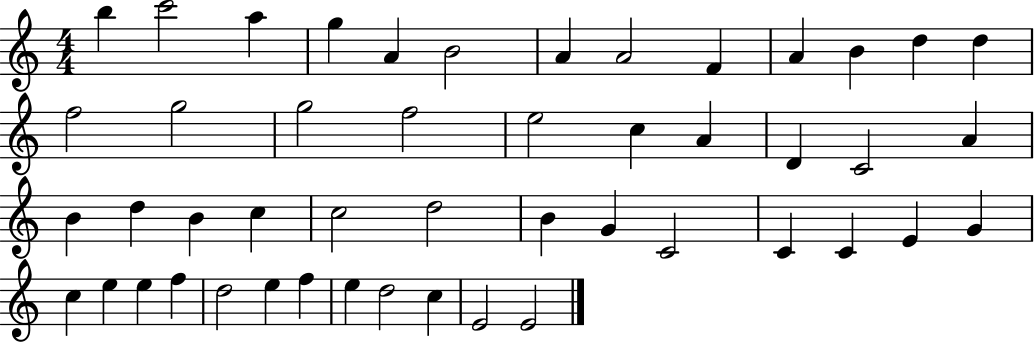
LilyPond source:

{
  \clef treble
  \numericTimeSignature
  \time 4/4
  \key c \major
  b''4 c'''2 a''4 | g''4 a'4 b'2 | a'4 a'2 f'4 | a'4 b'4 d''4 d''4 | \break f''2 g''2 | g''2 f''2 | e''2 c''4 a'4 | d'4 c'2 a'4 | \break b'4 d''4 b'4 c''4 | c''2 d''2 | b'4 g'4 c'2 | c'4 c'4 e'4 g'4 | \break c''4 e''4 e''4 f''4 | d''2 e''4 f''4 | e''4 d''2 c''4 | e'2 e'2 | \break \bar "|."
}